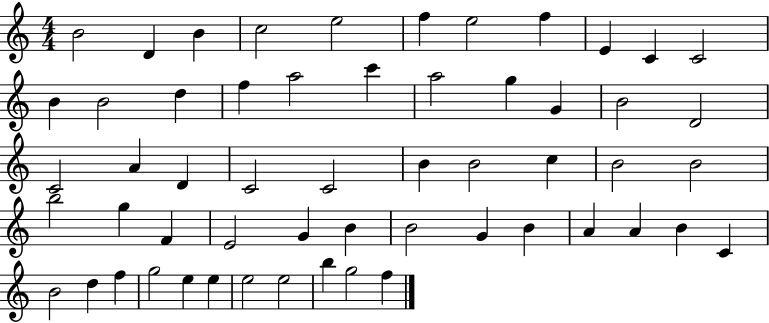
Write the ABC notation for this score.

X:1
T:
M:4/4
L:1/8
K:C
B4 D2 B2 | c4 e4 | f2 e4 f2 | E2 C2 C4 |
B2 B4 d2 | f2 a4 c'2 | a4 g2 G2 | B4 D4 |
C4 A2 D2 | C4 C4 | B2 B4 c2 | B4 B4 |
b4 g2 F2 | E4 G2 B2 | B4 G2 B2 | A2 A2 B2 C2 |
B4 d2 f2 | g4 e2 e2 | e4 e4 | b2 g4 f2 |]